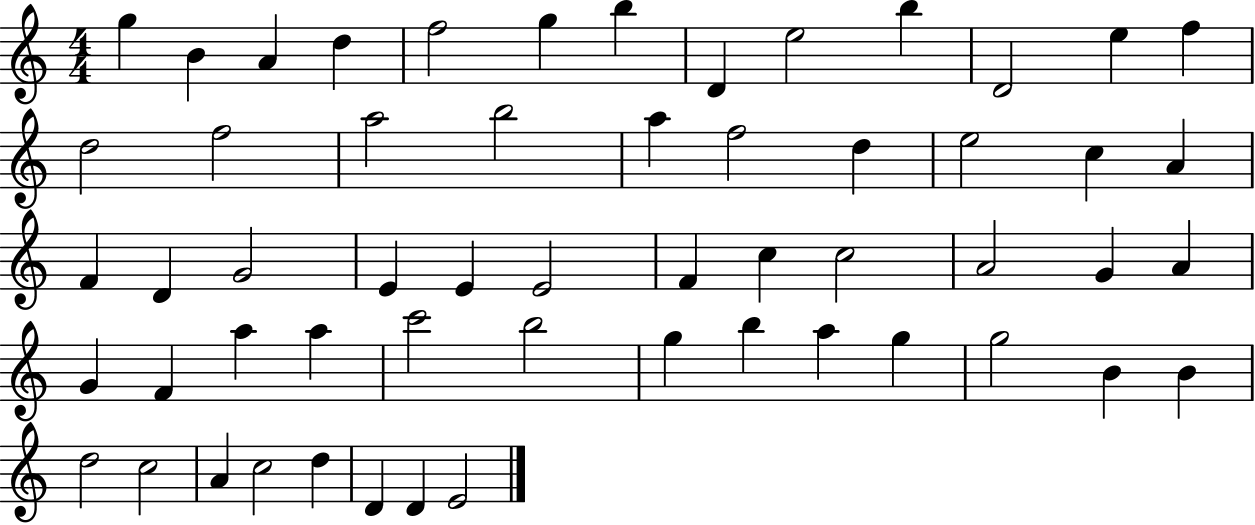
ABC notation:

X:1
T:
M:4/4
L:1/8
K:C
g2 B2 A2 d2 | f4 g2 b2 | D2 e4 b2 | D4 e2 f2 |
d4 f4 | a4 b4 | a2 f4 d2 | e4 c2 A2 |
F2 D2 G4 | E2 E2 E4 | F2 c2 c4 | A4 G2 A2 |
G2 F2 a2 a2 | c'4 b4 | g2 b2 a2 g2 | g4 B2 B2 |
d4 c4 | A2 c4 d2 | D2 D2 E4 |]